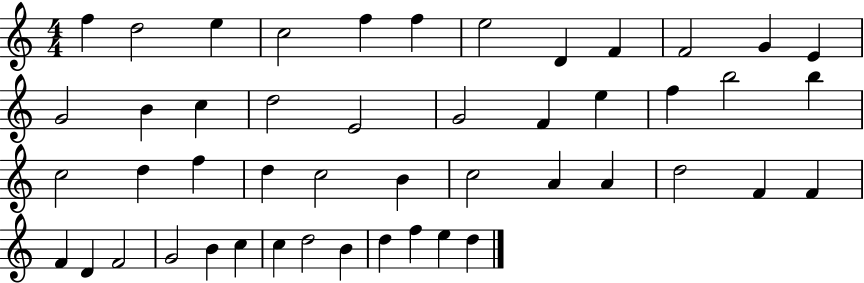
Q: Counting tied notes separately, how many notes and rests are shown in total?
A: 48